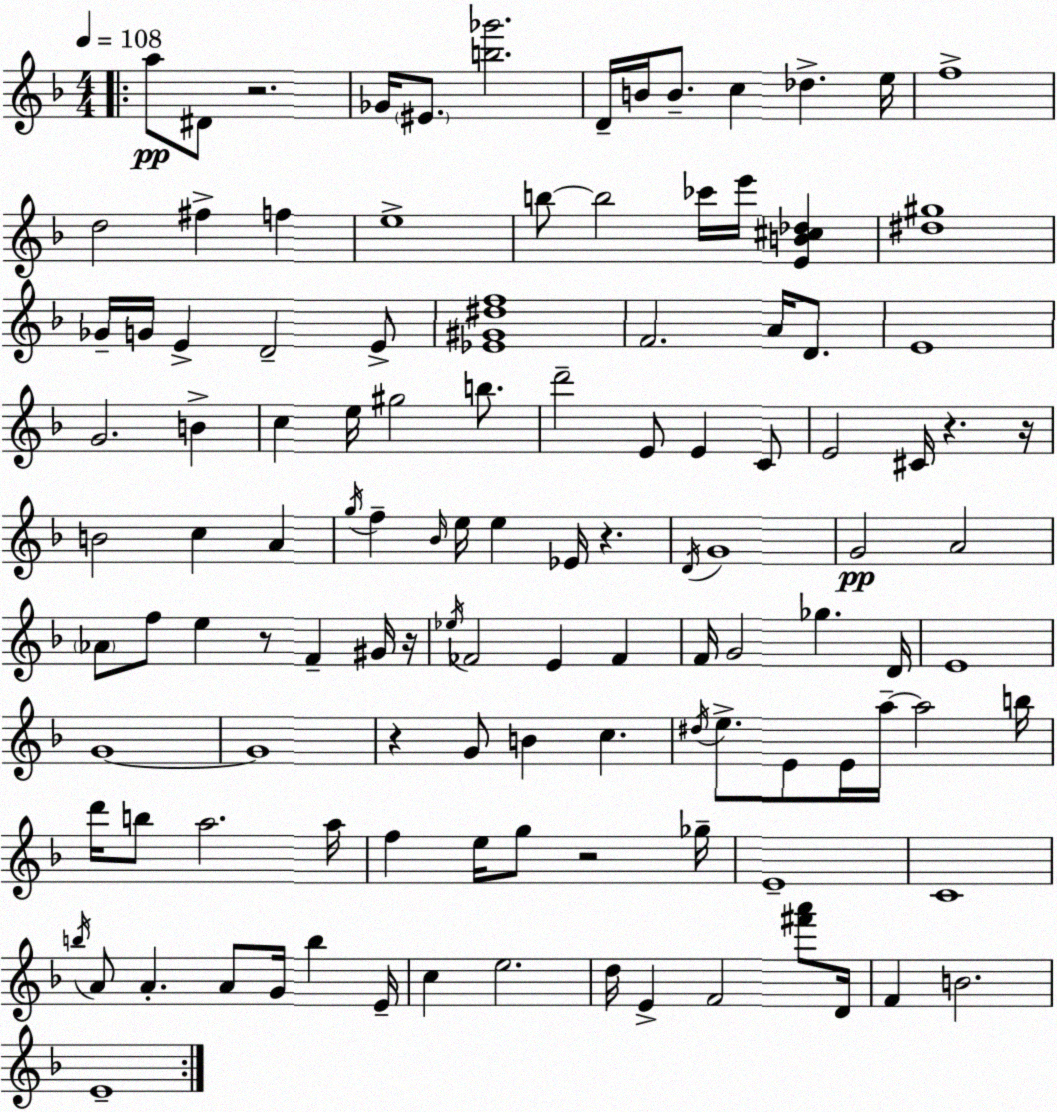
X:1
T:
M:4/4
L:1/8
Q:1/4=108
K:F
|: !pp!a ^D z6 | _G/2 ^E3/2 [=b_g']6 | !tenuto!D/2 =B/2 !tenuto!=B3/2 c2 !accent!_d3 e/2 | !accent!f8 |
d4 !accent!^f2 =f2 | !accent!e8 | =b- =b4 _c'/2 e'/2 [E=B^c_d]2 | [^d^g]8 |
!tenuto!_G/2 =G/2 !accent!E2 !tenuto!D4 !accent!E | [_E^G^df]8 | F6 A/2 D3/2 | E8 |
G6 !accent!=B2 | c2 e/2 ^g4 =b3/2 | !tenuto!d'4 E E2 C | E4 ^C/2 z3 z/2 |
=B4 c2 A2 | {/g/2} !tenuto!f2 {B/2} e/2 e2 _E/2 z3 | {/D/2} G8 | !pp!G4 A4 |
_A f e2 z !tenuto!F2 ^G/2 z/2 | {/_e/2} _F4 =E2 _F2 | F/2 G4 _g3 D/2 | E8 |
G8- | G8 | z2 G =B2 c3 | {/^d/2} !accent!e3/2 E E/2 !tenuto!a/2- a4 =b/2 |
d'/2 =b a6 a/2 | f2 e/2 g z4 !tenuto!_g/2 | !tenuto!E8 | C8 |
{/=b/2} A .A3 A G/2 =b2 !tenuto!E/2 | c2 e6 | d/2 !accent!E2 F4 [^f'a'] D/2 | F2 =B6 |
!tenuto!E8 :|